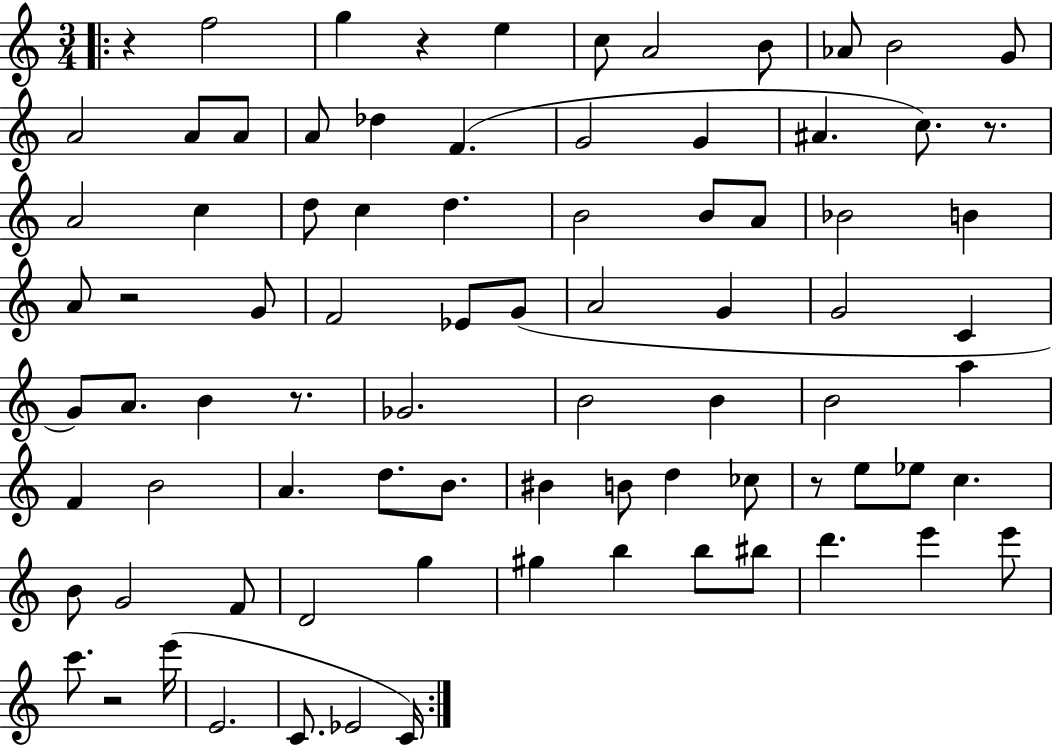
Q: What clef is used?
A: treble